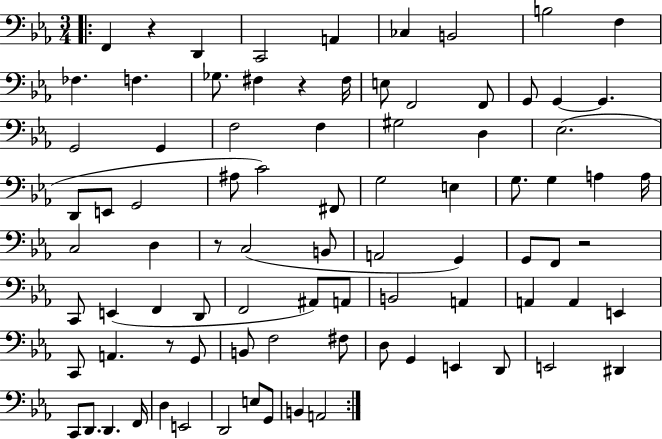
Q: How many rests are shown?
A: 5